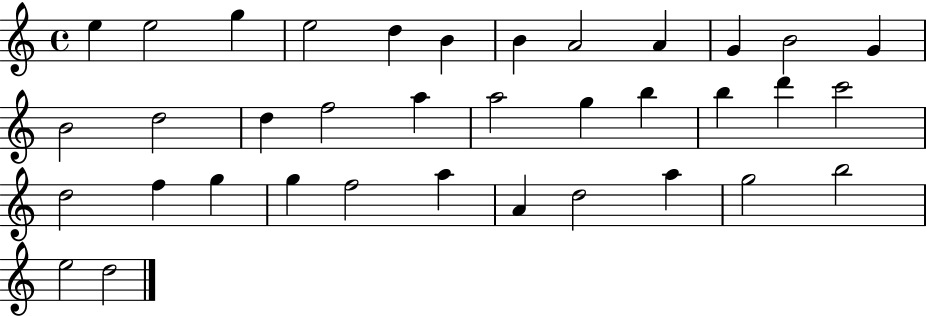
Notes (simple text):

E5/q E5/h G5/q E5/h D5/q B4/q B4/q A4/h A4/q G4/q B4/h G4/q B4/h D5/h D5/q F5/h A5/q A5/h G5/q B5/q B5/q D6/q C6/h D5/h F5/q G5/q G5/q F5/h A5/q A4/q D5/h A5/q G5/h B5/h E5/h D5/h